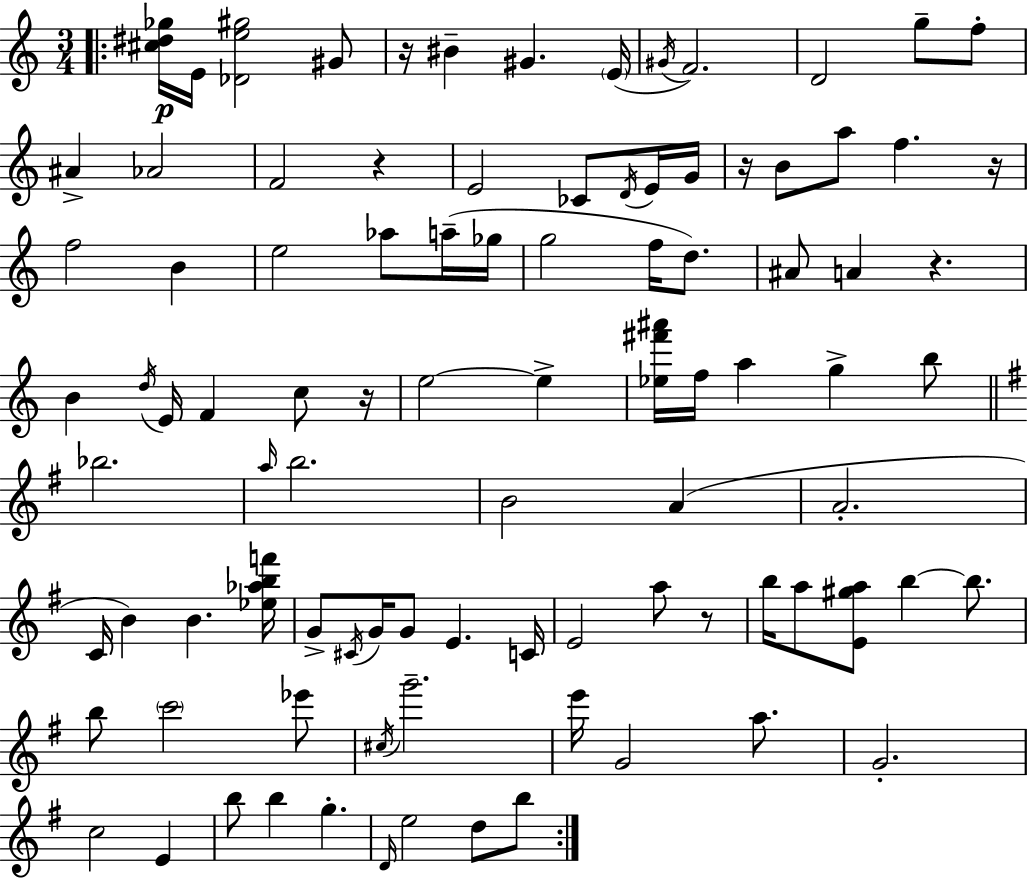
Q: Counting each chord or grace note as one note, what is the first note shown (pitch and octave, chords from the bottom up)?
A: [C#5,D#5,Gb5]